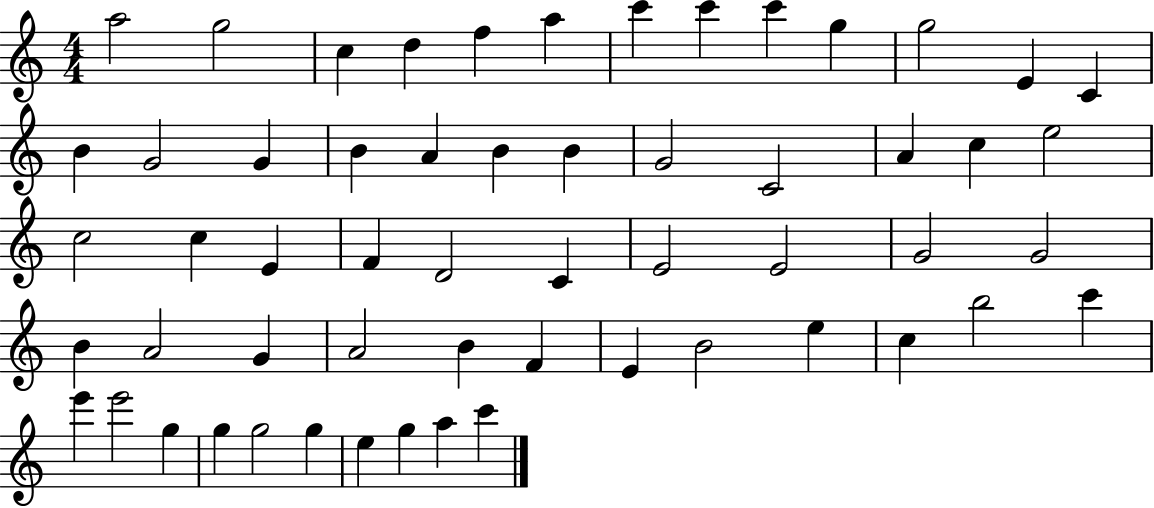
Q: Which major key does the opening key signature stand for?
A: C major